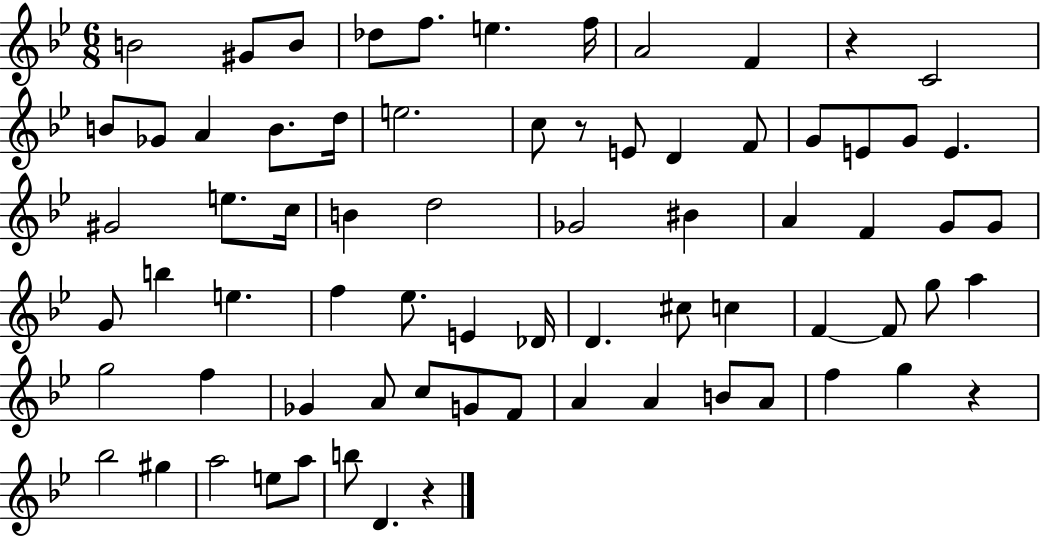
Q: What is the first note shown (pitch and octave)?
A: B4